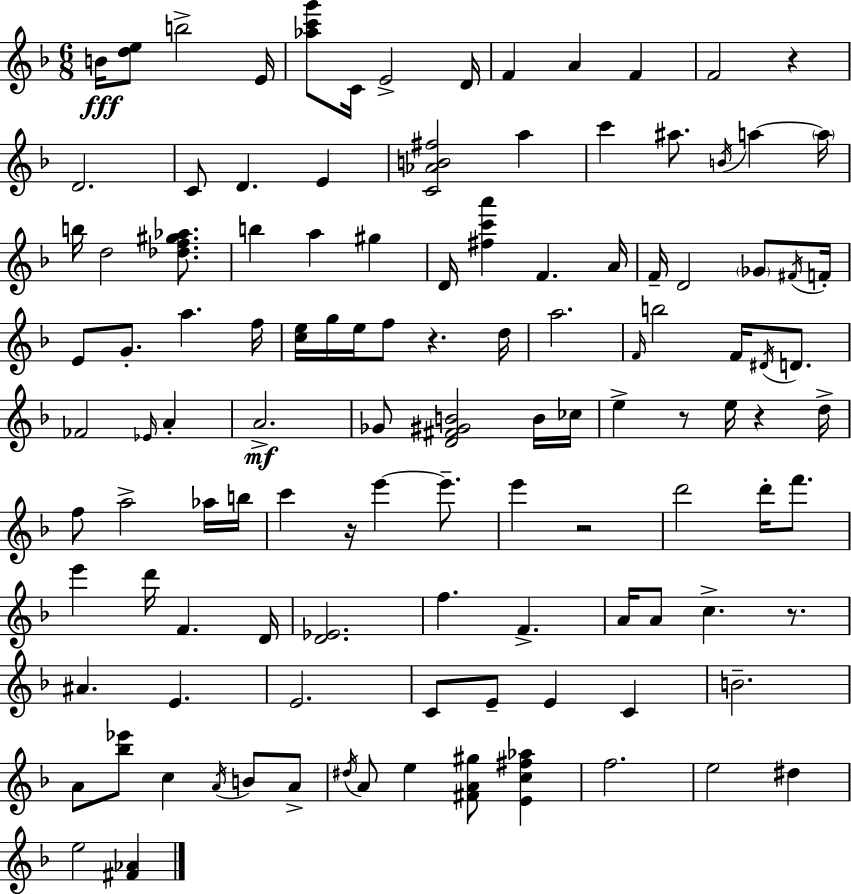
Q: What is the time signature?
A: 6/8